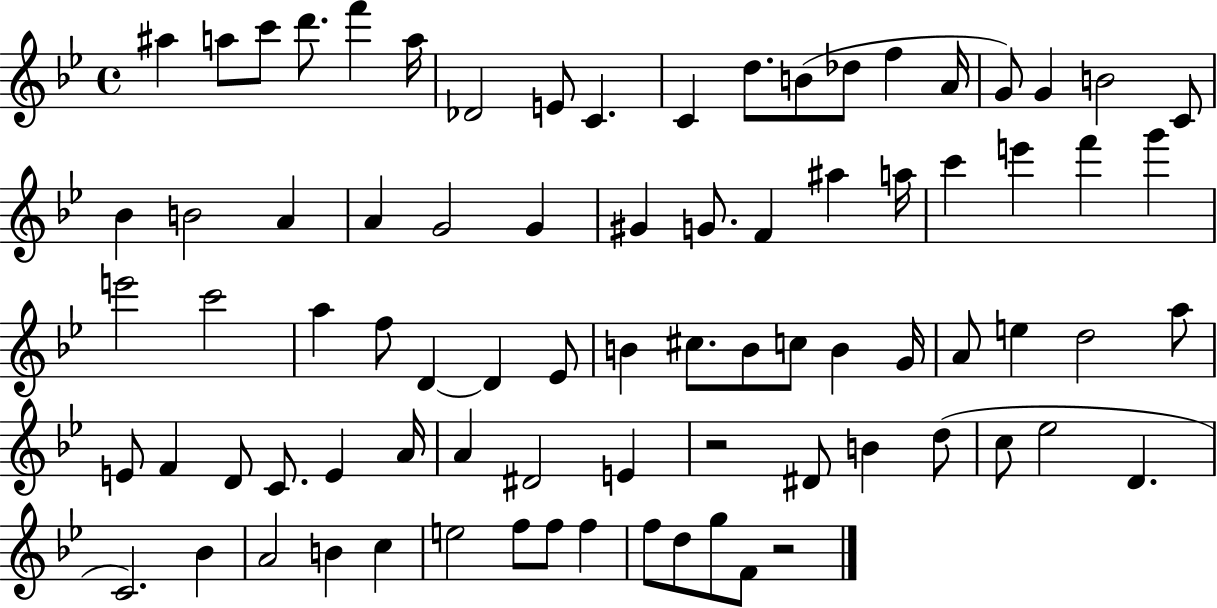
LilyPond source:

{
  \clef treble
  \time 4/4
  \defaultTimeSignature
  \key bes \major
  ais''4 a''8 c'''8 d'''8. f'''4 a''16 | des'2 e'8 c'4. | c'4 d''8. b'8( des''8 f''4 a'16 | g'8) g'4 b'2 c'8 | \break bes'4 b'2 a'4 | a'4 g'2 g'4 | gis'4 g'8. f'4 ais''4 a''16 | c'''4 e'''4 f'''4 g'''4 | \break e'''2 c'''2 | a''4 f''8 d'4~ d'4 ees'8 | b'4 cis''8. b'8 c''8 b'4 g'16 | a'8 e''4 d''2 a''8 | \break e'8 f'4 d'8 c'8. e'4 a'16 | a'4 dis'2 e'4 | r2 dis'8 b'4 d''8( | c''8 ees''2 d'4. | \break c'2.) bes'4 | a'2 b'4 c''4 | e''2 f''8 f''8 f''4 | f''8 d''8 g''8 f'8 r2 | \break \bar "|."
}